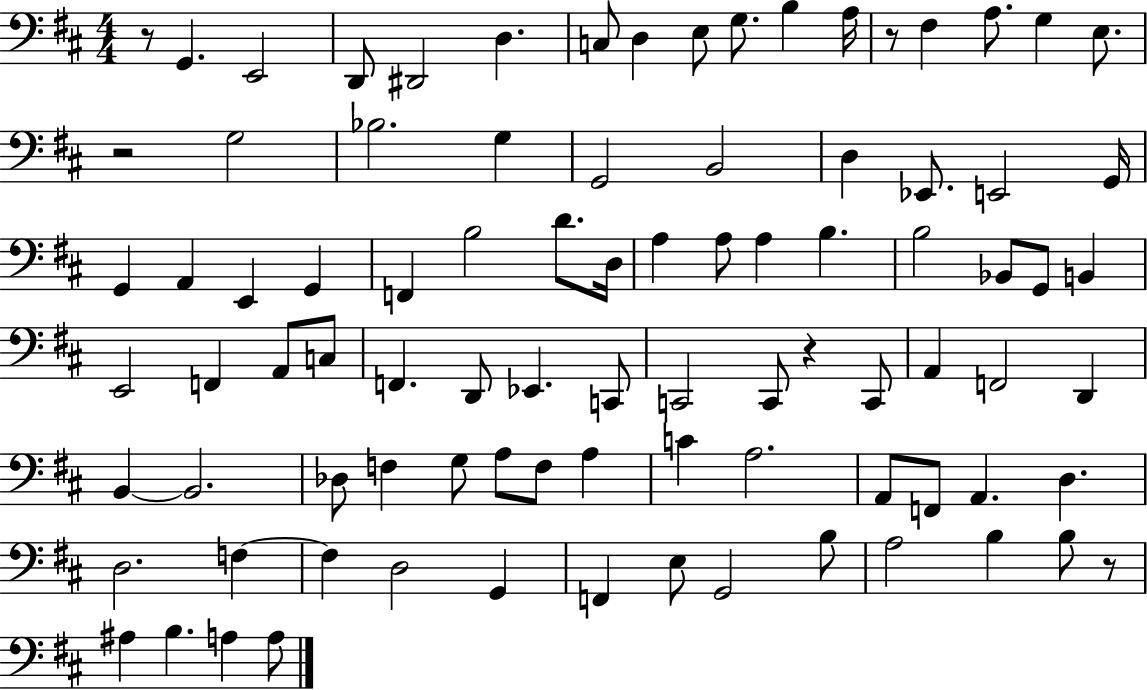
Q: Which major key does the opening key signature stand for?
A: D major